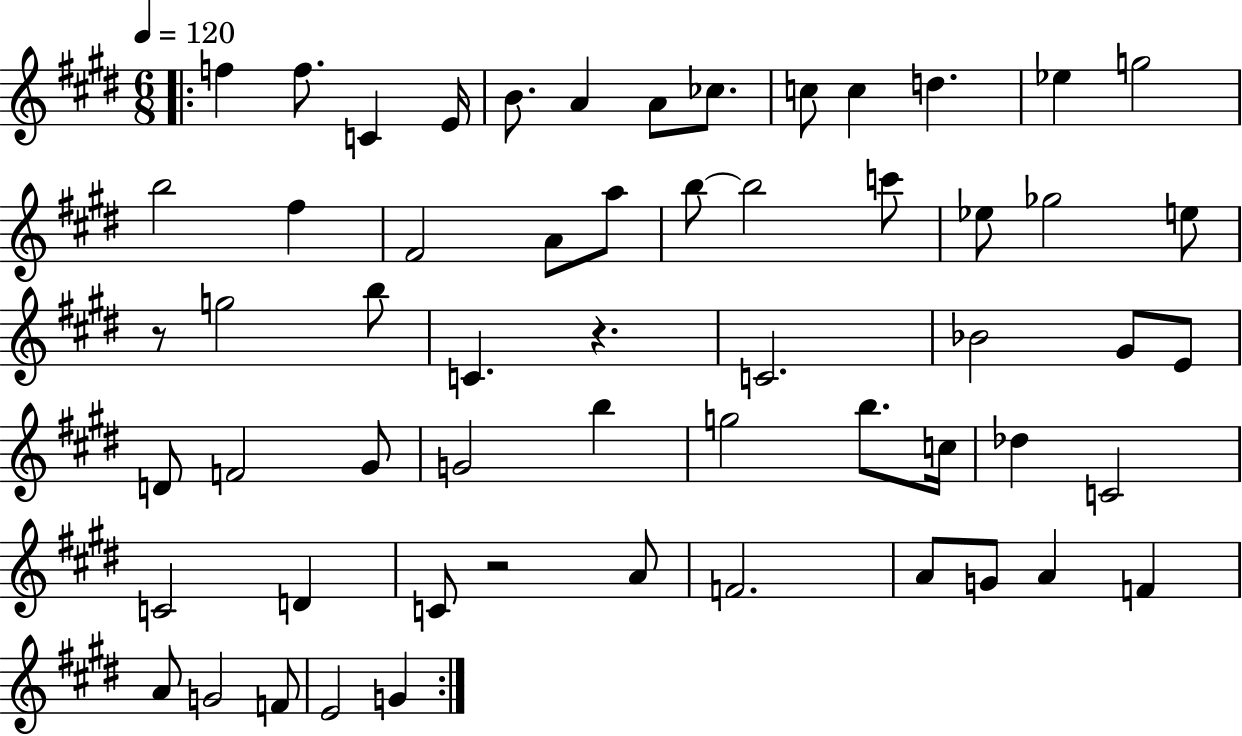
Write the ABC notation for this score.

X:1
T:
M:6/8
L:1/8
Q:1/4=120
K:E
|: =f2 =f3/2 =C2 E/2 | B3/2 A2 A _c3/2 | =c =c2 =d3 | _e2 =g4 |
b4 f2 | F4 A a | b- b4 =c' | _e _g4 =e |
z =g4 b | =C3 z3 | =C6 | _B4 G E |
=D =F4 G | =G4 b2 | =g4 b3/2 =c/2 | _d2 =C4 |
=C4 =D2 | =C z4 A | =F6 | A =G A2 =F2 |
A =G4 =F | E4 =G2 :|